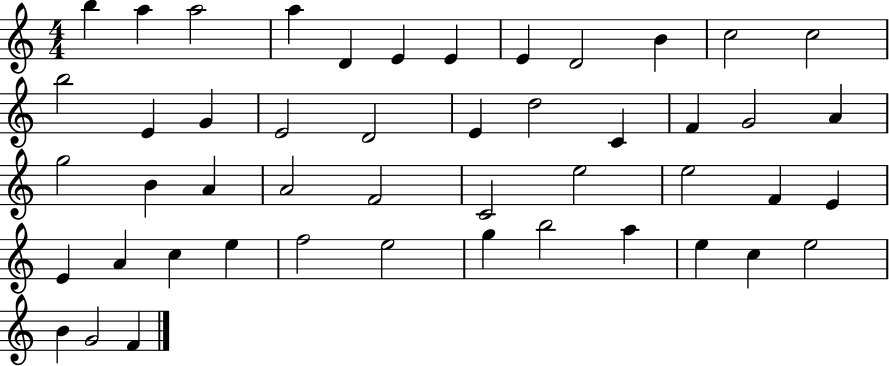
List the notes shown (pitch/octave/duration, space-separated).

B5/q A5/q A5/h A5/q D4/q E4/q E4/q E4/q D4/h B4/q C5/h C5/h B5/h E4/q G4/q E4/h D4/h E4/q D5/h C4/q F4/q G4/h A4/q G5/h B4/q A4/q A4/h F4/h C4/h E5/h E5/h F4/q E4/q E4/q A4/q C5/q E5/q F5/h E5/h G5/q B5/h A5/q E5/q C5/q E5/h B4/q G4/h F4/q